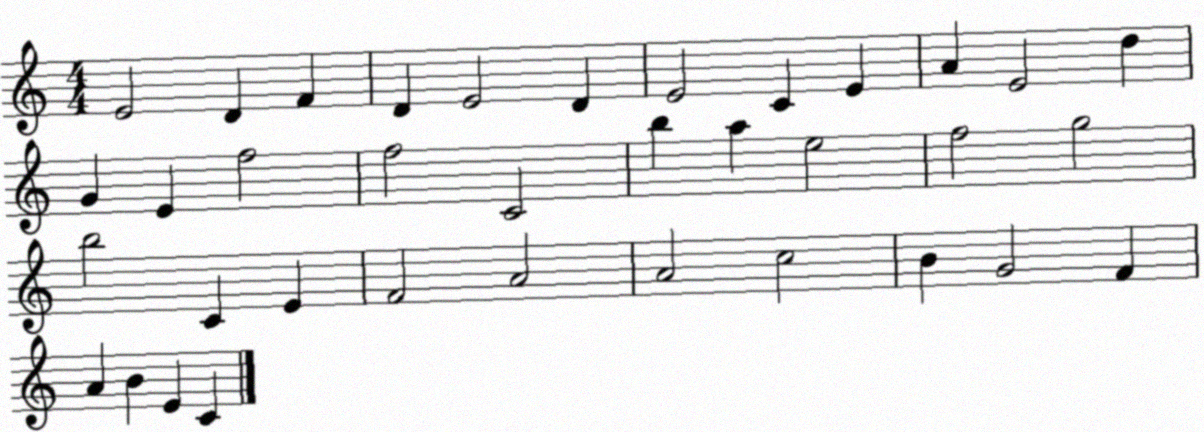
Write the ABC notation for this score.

X:1
T:
M:4/4
L:1/8
K:C
E4 D2 F2 | D2 E4 D2 | E4 C2 E2 | A2 E4 d2 |
G2 E2 f4 | f4 C4 | b2 a2 e4 | f4 g4 |
b4 C2 E2 | F4 A4 | A4 c4 | B2 G4 F2 |
A2 B2 E2 C2 |]